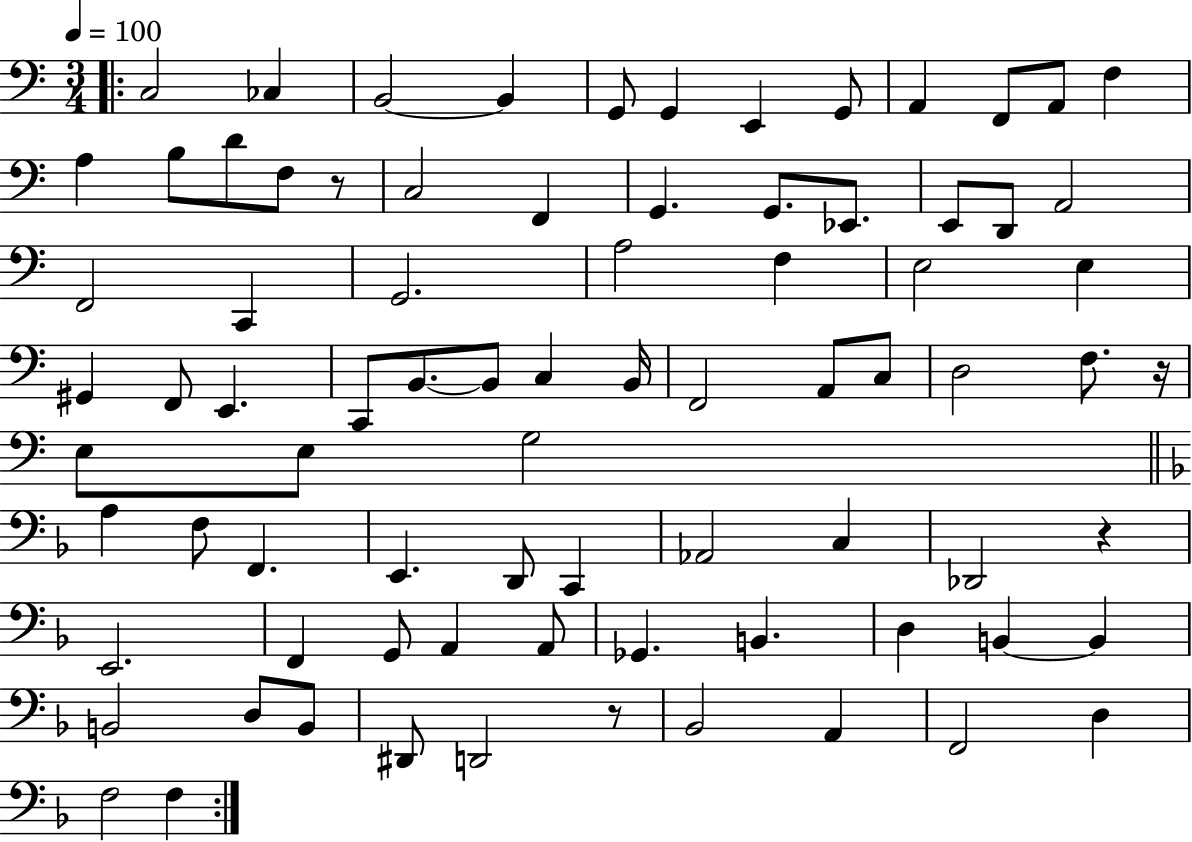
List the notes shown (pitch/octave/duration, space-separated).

C3/h Cb3/q B2/h B2/q G2/e G2/q E2/q G2/e A2/q F2/e A2/e F3/q A3/q B3/e D4/e F3/e R/e C3/h F2/q G2/q. G2/e. Eb2/e. E2/e D2/e A2/h F2/h C2/q G2/h. A3/h F3/q E3/h E3/q G#2/q F2/e E2/q. C2/e B2/e. B2/e C3/q B2/s F2/h A2/e C3/e D3/h F3/e. R/s E3/e E3/e G3/h A3/q F3/e F2/q. E2/q. D2/e C2/q Ab2/h C3/q Db2/h R/q E2/h. F2/q G2/e A2/q A2/e Gb2/q. B2/q. D3/q B2/q B2/q B2/h D3/e B2/e D#2/e D2/h R/e Bb2/h A2/q F2/h D3/q F3/h F3/q